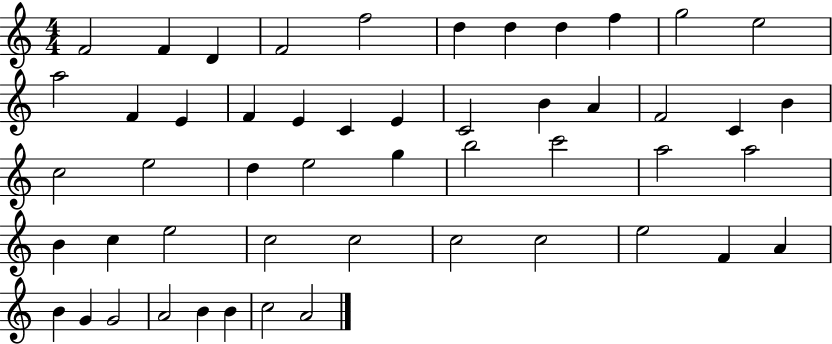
{
  \clef treble
  \numericTimeSignature
  \time 4/4
  \key c \major
  f'2 f'4 d'4 | f'2 f''2 | d''4 d''4 d''4 f''4 | g''2 e''2 | \break a''2 f'4 e'4 | f'4 e'4 c'4 e'4 | c'2 b'4 a'4 | f'2 c'4 b'4 | \break c''2 e''2 | d''4 e''2 g''4 | b''2 c'''2 | a''2 a''2 | \break b'4 c''4 e''2 | c''2 c''2 | c''2 c''2 | e''2 f'4 a'4 | \break b'4 g'4 g'2 | a'2 b'4 b'4 | c''2 a'2 | \bar "|."
}